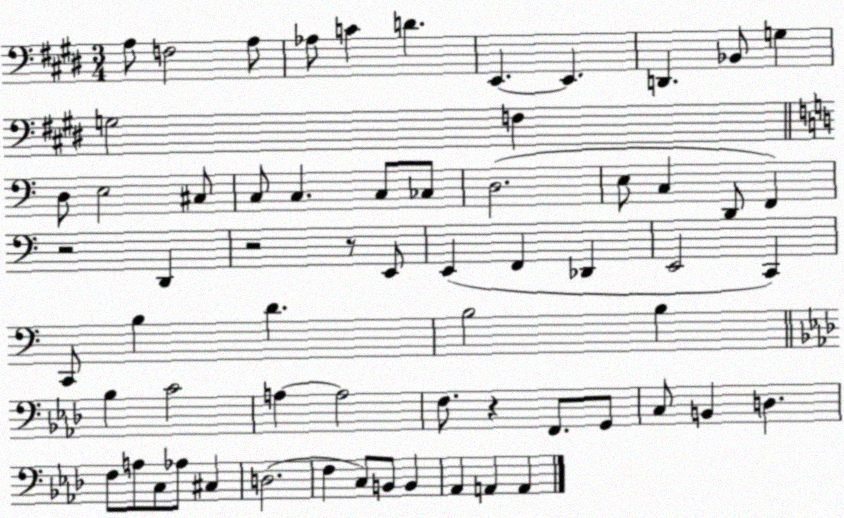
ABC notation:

X:1
T:
M:3/4
L:1/8
K:E clef=bass
A, =F,4 A, | _A, =C2 =D3 | E,,3- E,,3 | =D,,3 _B,, =G,2 |
=G,4 =F,2 ||
K:Am clef=bass
D, E,4 ^C, | C, C,3 C, _C, | (D,6 | E, C,2 D,, F,,2) |
z4 D,,2 | z4 z E,, | (E,,2 F,,2 _D,,2 | E,,4 C,,2) |
C,, B,2 D3 | B,4 B,2 ||
K:Ab clef=bass
B,2 C4 | =A,2- =A,4 | F,3/2 z2 F,,3/2 G,, | C, =B,,2 =D,3 |
F, =A, C, _A, ^C,2 | (=D,6 | F,2 C,) =B,, =B,,2 | A,,2 =A,,2 =A,,2 |]